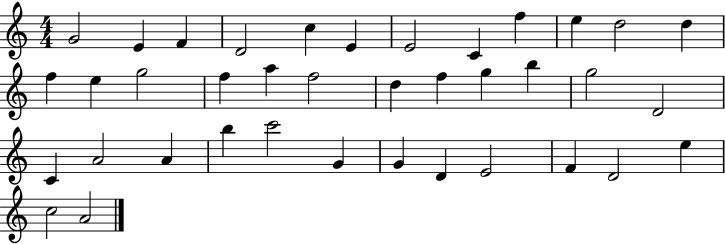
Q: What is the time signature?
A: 4/4